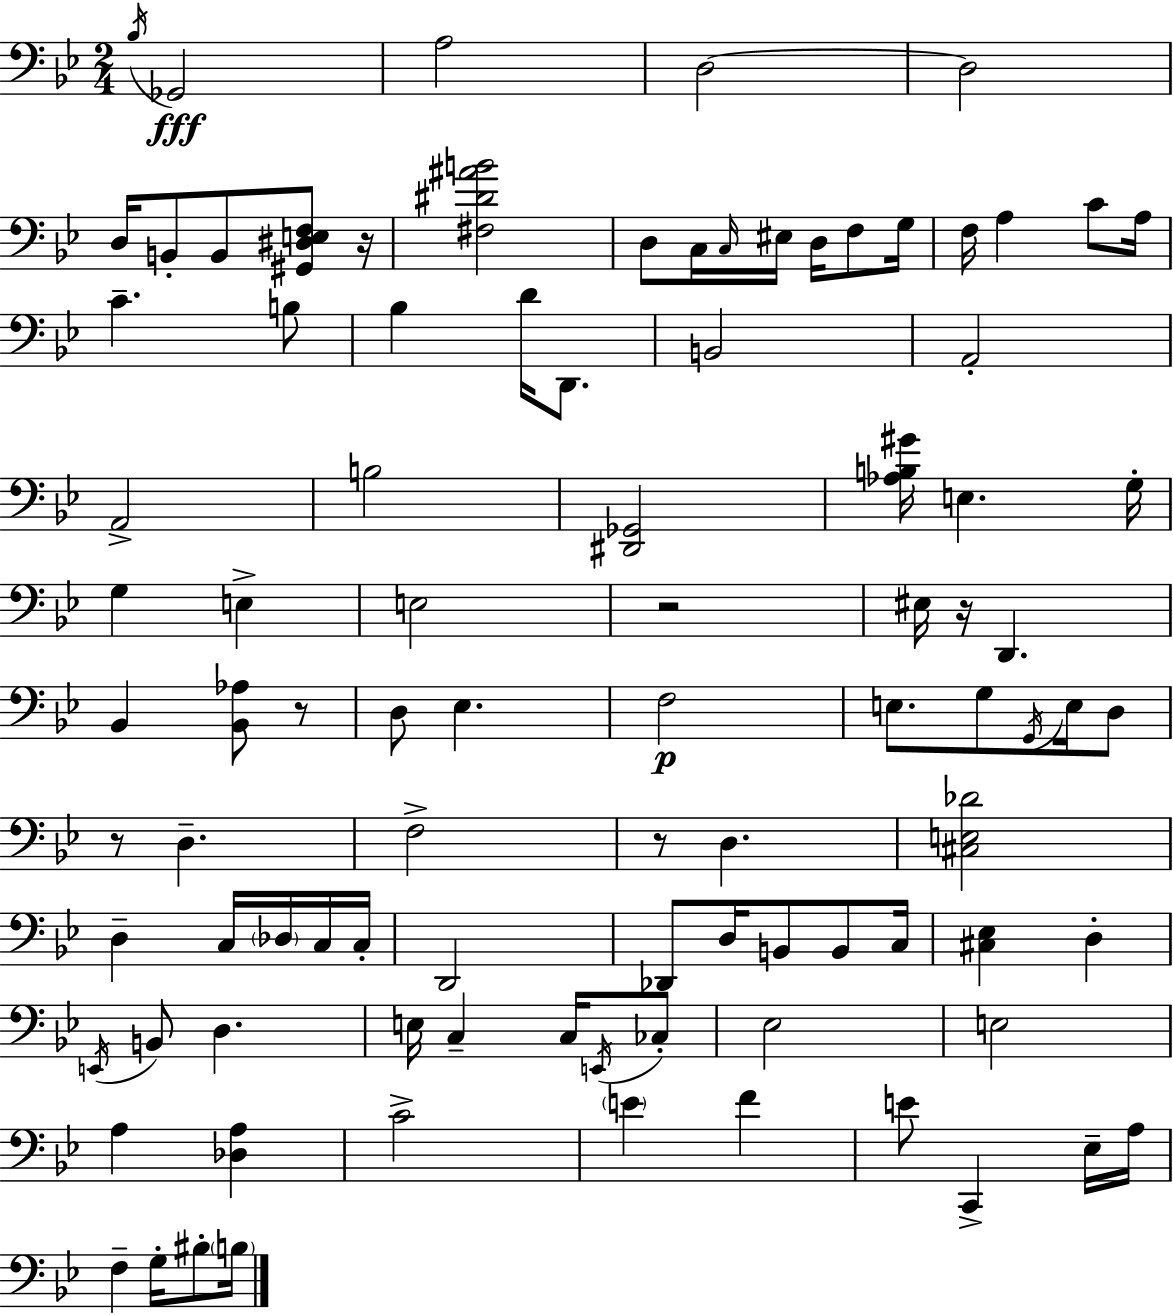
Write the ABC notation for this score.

X:1
T:
M:2/4
L:1/8
K:Gm clef=bass
{/B,/2} !fff!_G,,4 | A,4 | D,4- | D,4 |
D,/2 .=B,, =B,, [^G,,^D,=E,F,] z/2 | [^F,^D^A=B]4 | D, C,/2 {C,/2} ^E,/2 D,/2 F, G,/2 | F,/2 A,2 C A,/2 |
!tenuto!C3 =B, | B,2 D/2 D,,3/2 | =B,,4 | .A,,4 |
!accent!A,,4 | =B,4 | [^D,,_G,,]4 | [_A,=B,^G]/2 =E,3 .=G,/2 |
G,2 !accent!=E,2 | =E,4 | z4 | ^E,/2 z/2 D,,3 |
B,,2 [B,,_A,] z | D, E,3 | !p!F,4 | =E,3/2 G, {/G,,/2} =E,/2 D, |
z !tenuto!D,3 | !accent!F,4 | z D,3 | [^C,=E,_D]4 |
!tenuto!D,2 C,/2 _D,/2 C,/2 .C,/2 | D,,4 | _D,, =D,/2 =B,, =B,, C,/2 | [^C,E,]2 .D,2 |
{/=E,,/2} =B,, D,3 | =E,/2 !tenuto!C,2 C,/2 {/=E,,/2} ._C, | E,4 | =E,4 |
A,2 [_D,A,]2 | !accent!C4 | =E2 F2 | =E !accent!C,,2 !tenuto!_E,/2 A,/2 |
!tenuto!F,2 .G,/2 .^B, =B,/2 |]